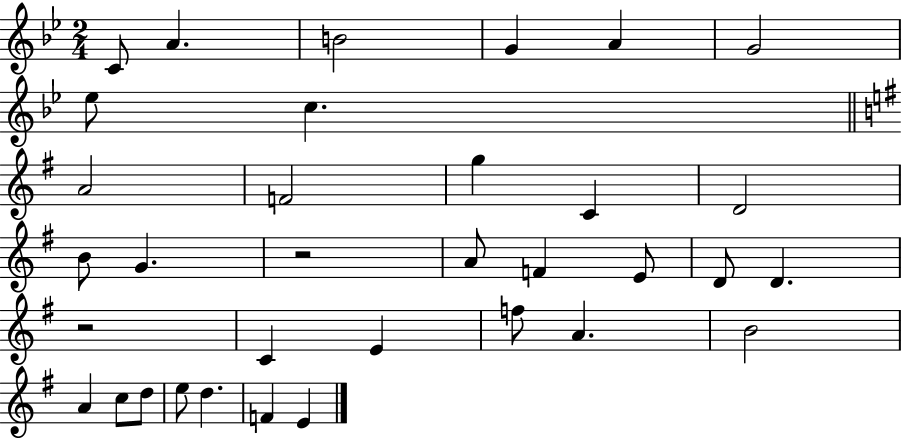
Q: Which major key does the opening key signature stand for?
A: Bb major